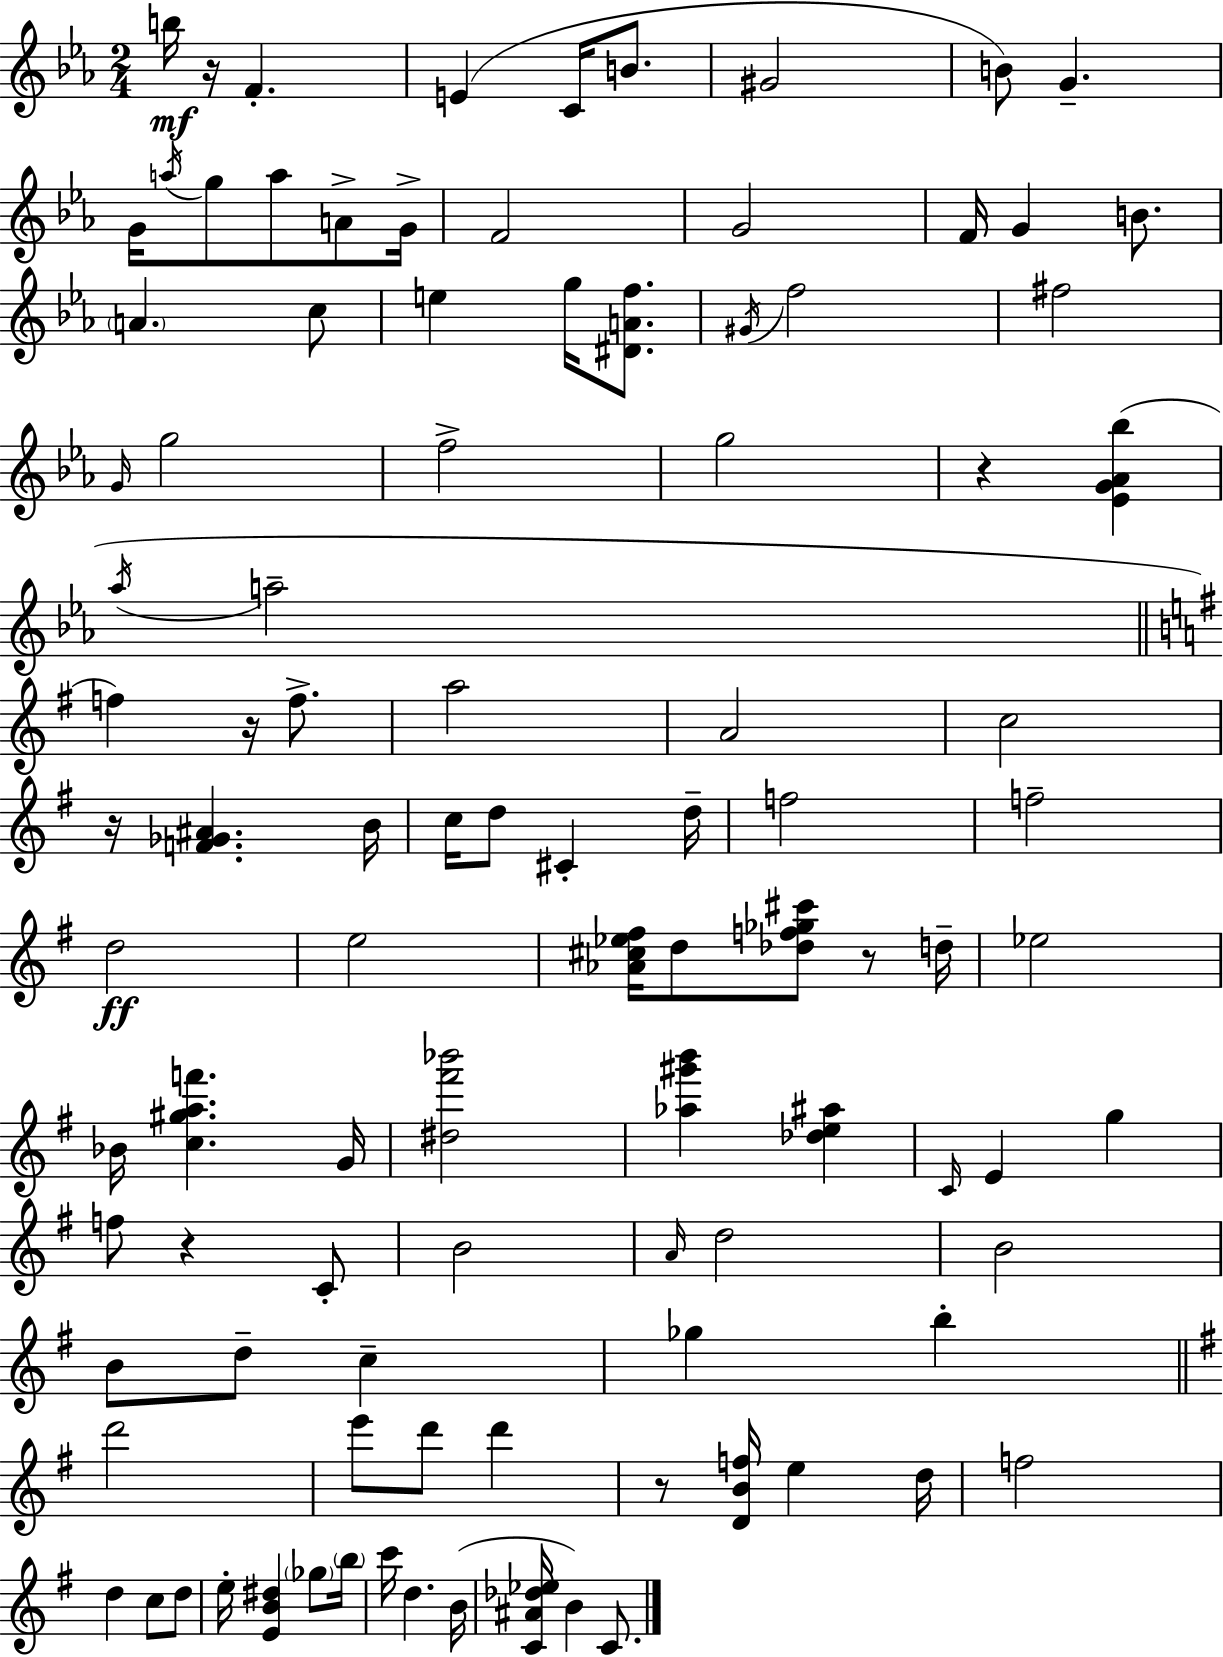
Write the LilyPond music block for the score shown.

{
  \clef treble
  \numericTimeSignature
  \time 2/4
  \key ees \major
  b''16\mf r16 f'4.-. | e'4( c'16 b'8. | gis'2 | b'8) g'4.-- | \break g'16 \acciaccatura { a''16 } g''8 a''8 a'8-> g'16-> | f'2 | g'2 | f'16 g'4 b'8. | \break \parenthesize a'4. c''8 | e''4 g''16 <dis' a' f''>8. | \acciaccatura { gis'16 } f''2 | fis''2 | \break \grace { g'16 } g''2 | f''2-> | g''2 | r4 <ees' g' aes' bes''>4( | \break \acciaccatura { aes''16 } a''2-- | \bar "||" \break \key e \minor f''4) r16 f''8.-> | a''2 | a'2 | c''2 | \break r16 <f' ges' ais'>4. b'16 | c''16 d''8 cis'4-. d''16-- | f''2 | f''2-- | \break d''2\ff | e''2 | <aes' cis'' ees'' fis''>16 d''8 <des'' f'' ges'' cis'''>8 r8 d''16-- | ees''2 | \break bes'16 <c'' gis'' a'' f'''>4. g'16 | <dis'' fis''' bes'''>2 | <aes'' gis''' b'''>4 <des'' e'' ais''>4 | \grace { c'16 } e'4 g''4 | \break f''8 r4 c'8-. | b'2 | \grace { a'16 } d''2 | b'2 | \break b'8 d''8-- c''4-- | ges''4 b''4-. | \bar "||" \break \key g \major d'''2 | e'''8 d'''8 d'''4 | r8 <d' b' f''>16 e''4 d''16 | f''2 | \break d''4 c''8 d''8 | e''16-. <e' b' dis''>4 \parenthesize ges''8 \parenthesize b''16 | c'''16 d''4. b'16( | <c' ais' des'' ees''>16 b'4) c'8. | \break \bar "|."
}